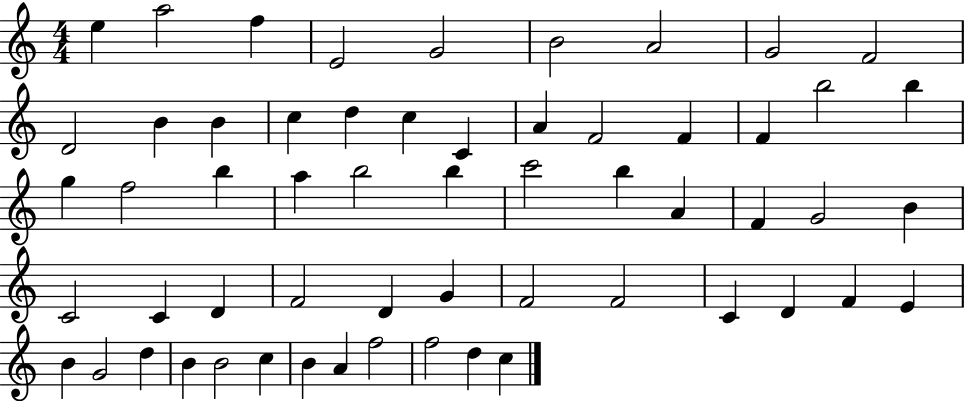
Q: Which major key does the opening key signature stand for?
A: C major